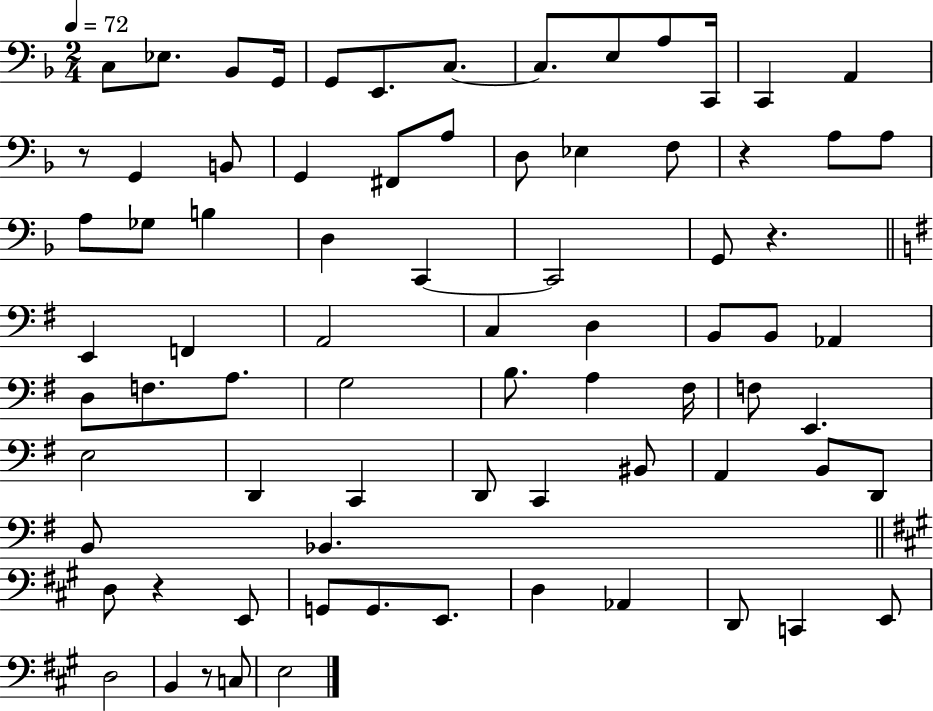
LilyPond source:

{
  \clef bass
  \numericTimeSignature
  \time 2/4
  \key f \major
  \tempo 4 = 72
  c8 ees8. bes,8 g,16 | g,8 e,8. c8.~ | c8. e8 a8 c,16 | c,4 a,4 | \break r8 g,4 b,8 | g,4 fis,8 a8 | d8 ees4 f8 | r4 a8 a8 | \break a8 ges8 b4 | d4 c,4~ | c,2 | g,8 r4. | \break \bar "||" \break \key g \major e,4 f,4 | a,2 | c4 d4 | b,8 b,8 aes,4 | \break d8 f8. a8. | g2 | b8. a4 fis16 | f8 e,4. | \break e2 | d,4 c,4 | d,8 c,4 bis,8 | a,4 b,8 d,8 | \break b,8 bes,4. | \bar "||" \break \key a \major d8 r4 e,8 | g,8 g,8. e,8. | d4 aes,4 | d,8 c,4 e,8 | \break d2 | b,4 r8 c8 | e2 | \bar "|."
}